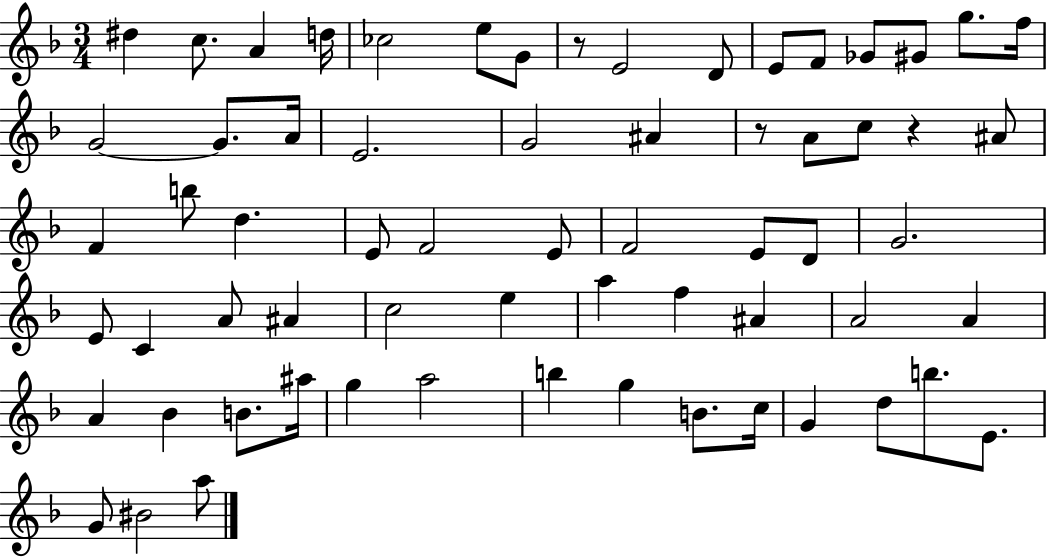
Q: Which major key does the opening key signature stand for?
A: F major